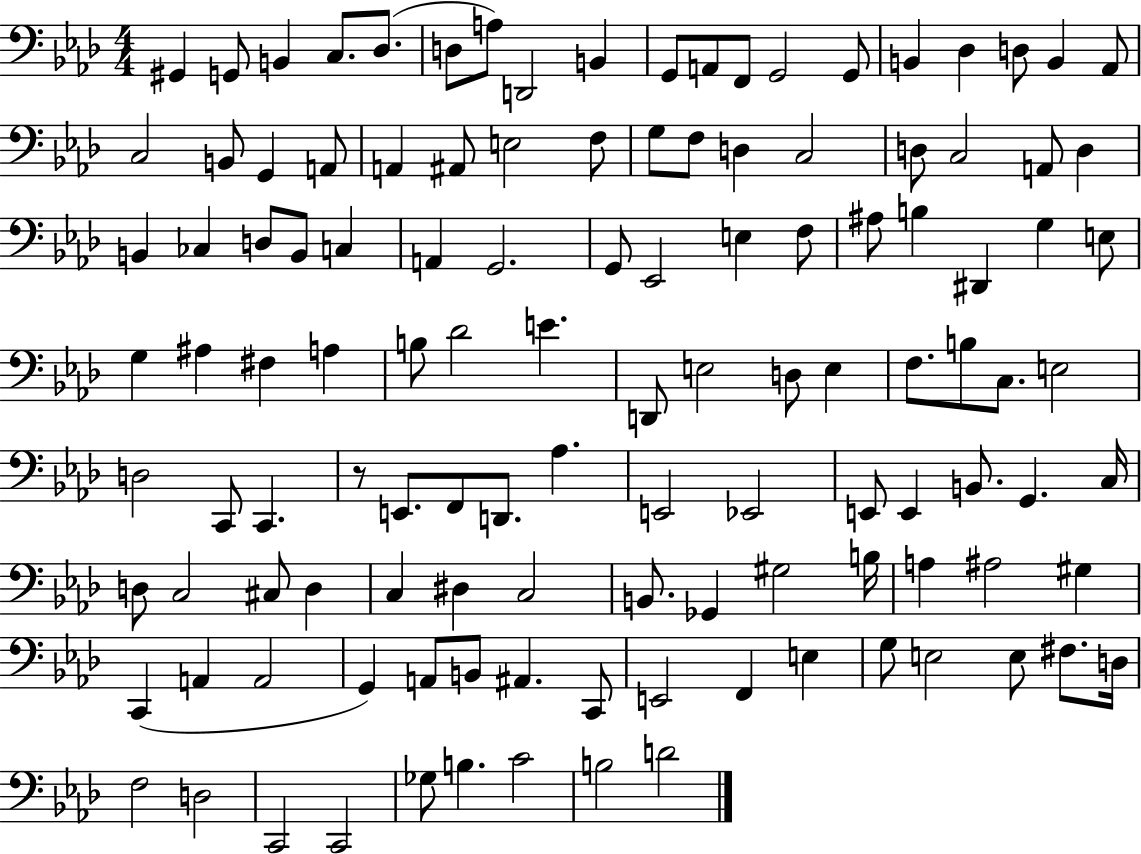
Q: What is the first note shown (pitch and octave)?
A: G#2